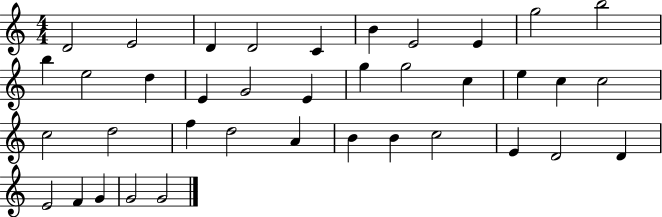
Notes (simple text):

D4/h E4/h D4/q D4/h C4/q B4/q E4/h E4/q G5/h B5/h B5/q E5/h D5/q E4/q G4/h E4/q G5/q G5/h C5/q E5/q C5/q C5/h C5/h D5/h F5/q D5/h A4/q B4/q B4/q C5/h E4/q D4/h D4/q E4/h F4/q G4/q G4/h G4/h